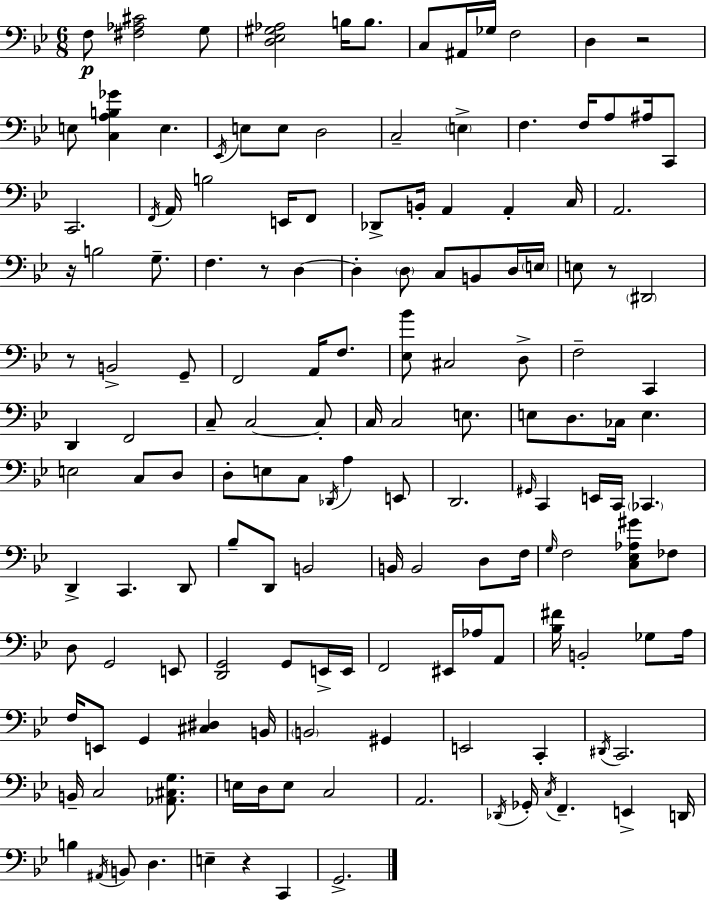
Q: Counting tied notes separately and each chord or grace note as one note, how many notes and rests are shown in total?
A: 153